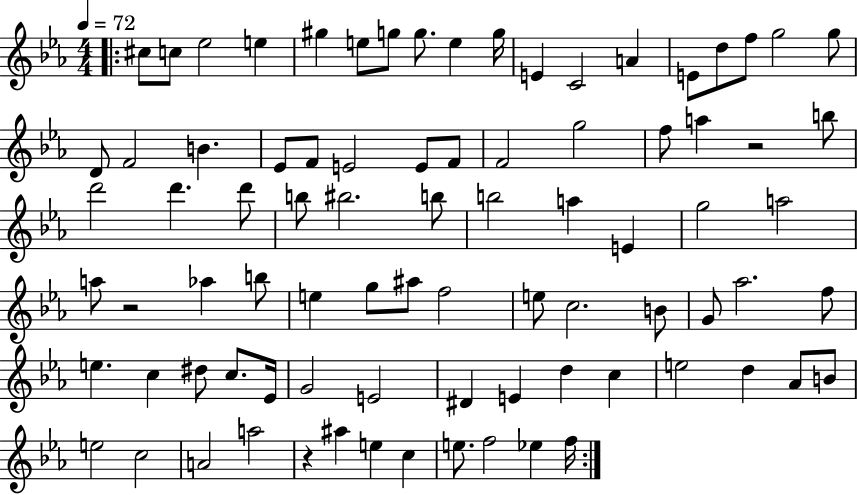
C#5/e C5/e Eb5/h E5/q G#5/q E5/e G5/e G5/e. E5/q G5/s E4/q C4/h A4/q E4/e D5/e F5/e G5/h G5/e D4/e F4/h B4/q. Eb4/e F4/e E4/h E4/e F4/e F4/h G5/h F5/e A5/q R/h B5/e D6/h D6/q. D6/e B5/e B#5/h. B5/e B5/h A5/q E4/q G5/h A5/h A5/e R/h Ab5/q B5/e E5/q G5/e A#5/e F5/h E5/e C5/h. B4/e G4/e Ab5/h. F5/e E5/q. C5/q D#5/e C5/e. Eb4/s G4/h E4/h D#4/q E4/q D5/q C5/q E5/h D5/q Ab4/e B4/e E5/h C5/h A4/h A5/h R/q A#5/q E5/q C5/q E5/e. F5/h Eb5/q F5/s